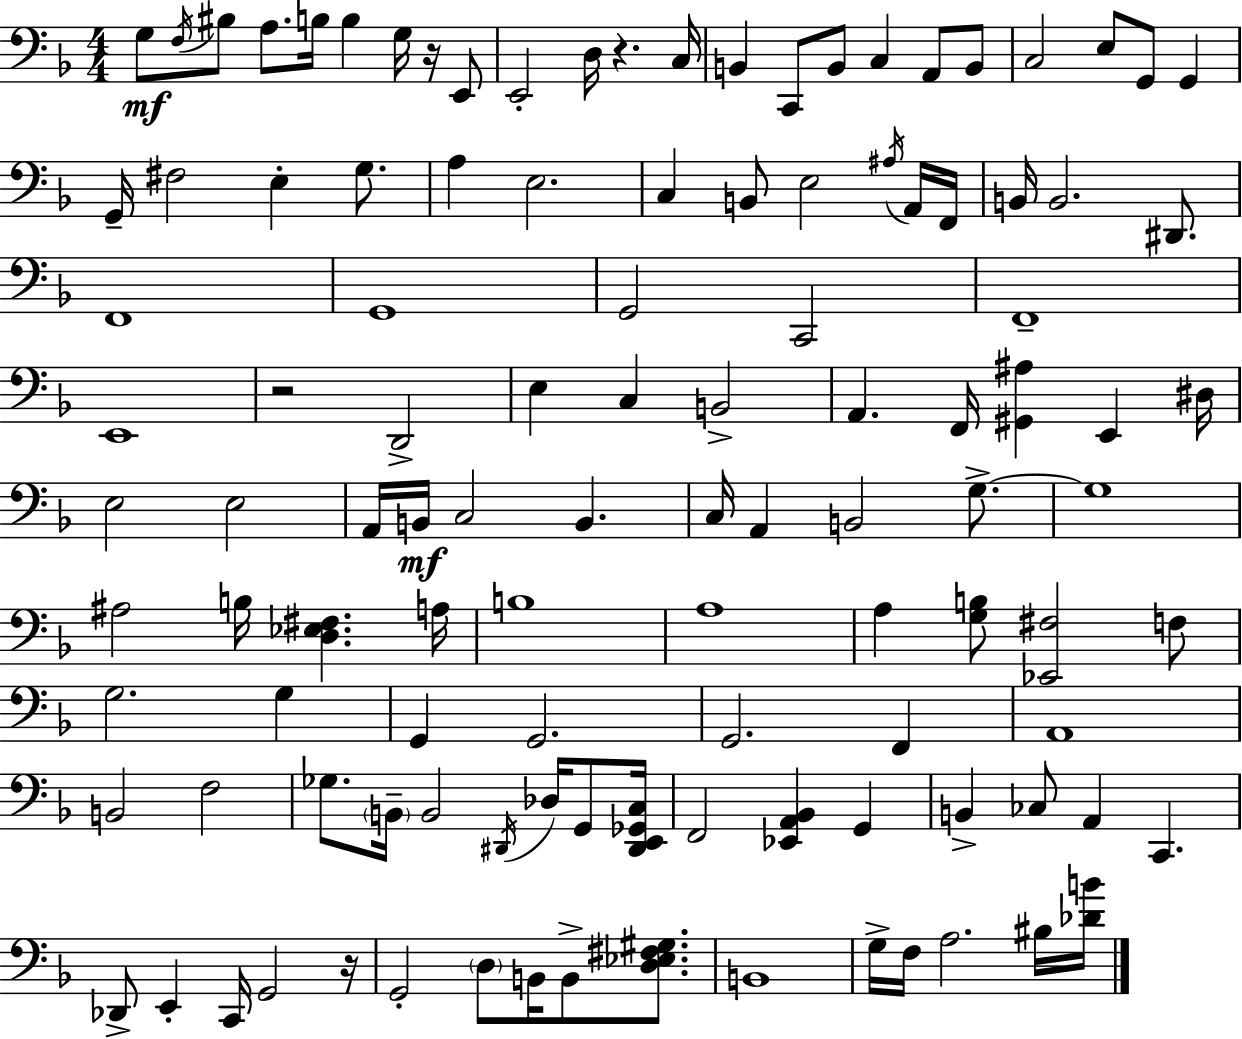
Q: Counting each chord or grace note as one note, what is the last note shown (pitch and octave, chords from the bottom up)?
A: [Db4,B4]